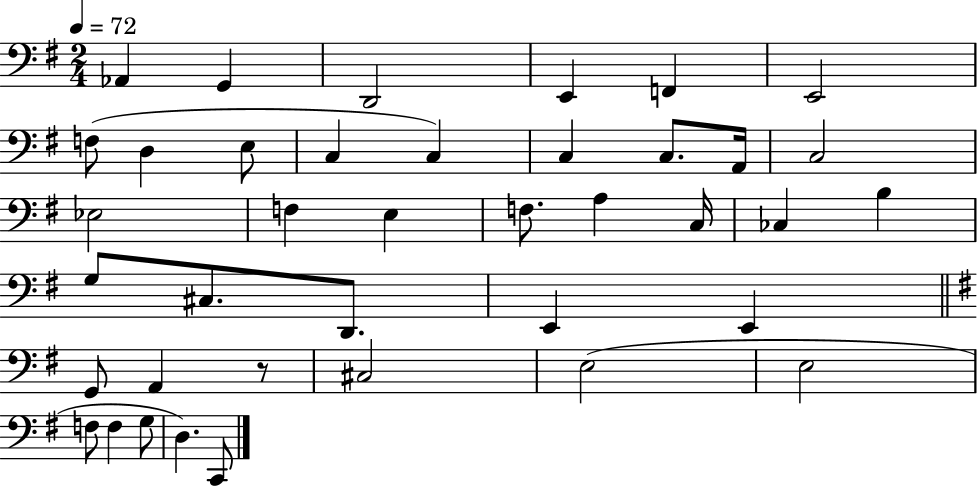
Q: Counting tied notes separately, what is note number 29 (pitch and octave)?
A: G2